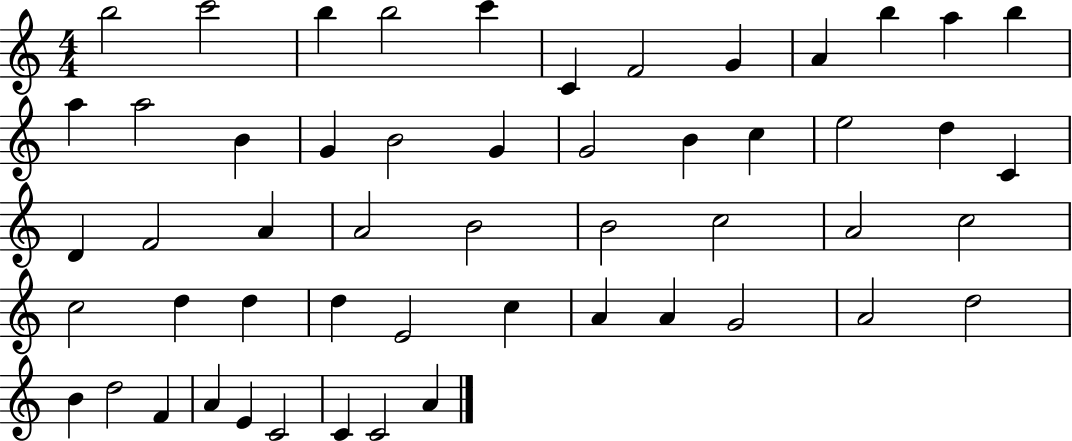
{
  \clef treble
  \numericTimeSignature
  \time 4/4
  \key c \major
  b''2 c'''2 | b''4 b''2 c'''4 | c'4 f'2 g'4 | a'4 b''4 a''4 b''4 | \break a''4 a''2 b'4 | g'4 b'2 g'4 | g'2 b'4 c''4 | e''2 d''4 c'4 | \break d'4 f'2 a'4 | a'2 b'2 | b'2 c''2 | a'2 c''2 | \break c''2 d''4 d''4 | d''4 e'2 c''4 | a'4 a'4 g'2 | a'2 d''2 | \break b'4 d''2 f'4 | a'4 e'4 c'2 | c'4 c'2 a'4 | \bar "|."
}